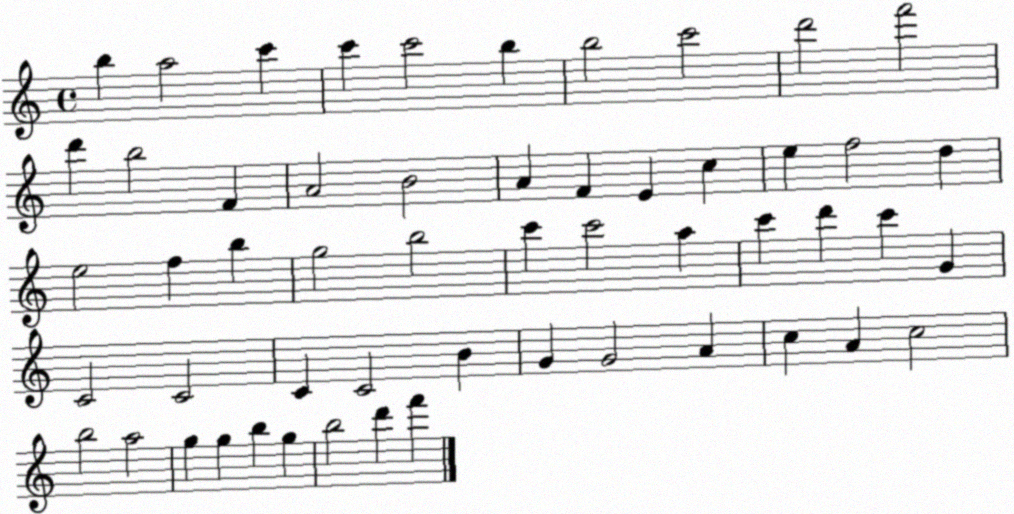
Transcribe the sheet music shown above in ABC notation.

X:1
T:
M:C
L:1/8
K:C
b2 a4 c'2 | c'2 c'4 b2 | b4 c'4 | d'4 f'4 |
d'2 b4 F2 | A4 B4 | A2 F2 E2 c2 | e2 f4 d2 |
e4 f2 b2 | g4 b4 | c'2 c'4 a2 | c'2 d'2 c'2 G2 |
C4 C4 | C2 C4 B2 | G2 G4 A2 | c2 A2 c4 |
b4 a4 | g2 g2 b2 g2 | b4 d'2 f'2 |]